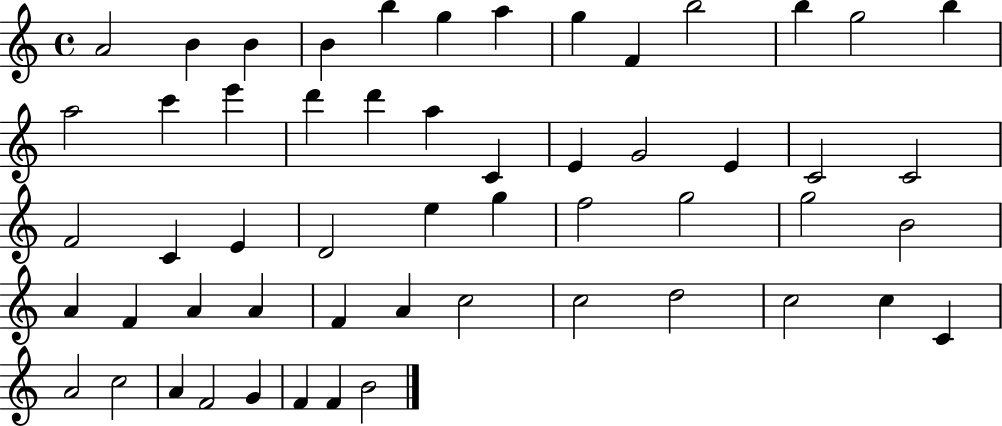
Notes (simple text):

A4/h B4/q B4/q B4/q B5/q G5/q A5/q G5/q F4/q B5/h B5/q G5/h B5/q A5/h C6/q E6/q D6/q D6/q A5/q C4/q E4/q G4/h E4/q C4/h C4/h F4/h C4/q E4/q D4/h E5/q G5/q F5/h G5/h G5/h B4/h A4/q F4/q A4/q A4/q F4/q A4/q C5/h C5/h D5/h C5/h C5/q C4/q A4/h C5/h A4/q F4/h G4/q F4/q F4/q B4/h